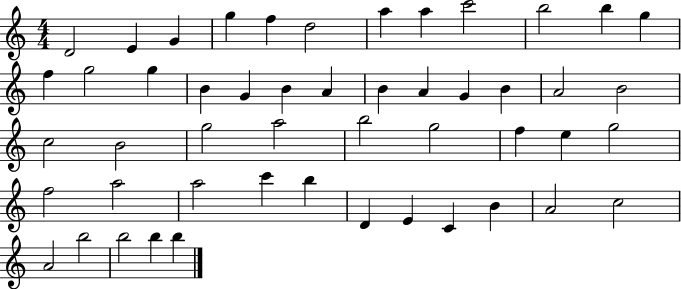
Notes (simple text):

D4/h E4/q G4/q G5/q F5/q D5/h A5/q A5/q C6/h B5/h B5/q G5/q F5/q G5/h G5/q B4/q G4/q B4/q A4/q B4/q A4/q G4/q B4/q A4/h B4/h C5/h B4/h G5/h A5/h B5/h G5/h F5/q E5/q G5/h F5/h A5/h A5/h C6/q B5/q D4/q E4/q C4/q B4/q A4/h C5/h A4/h B5/h B5/h B5/q B5/q